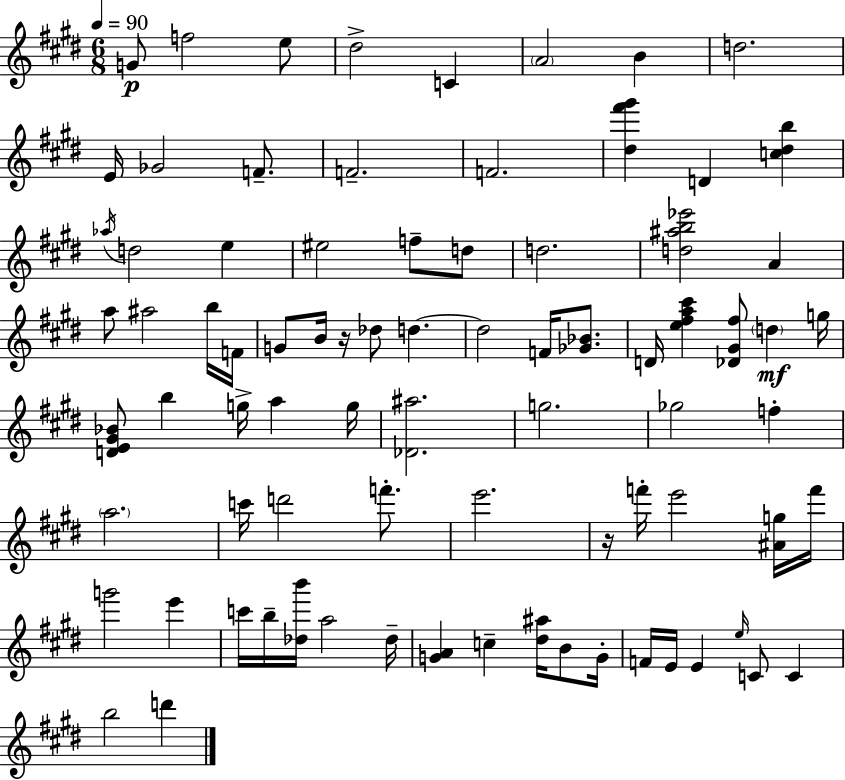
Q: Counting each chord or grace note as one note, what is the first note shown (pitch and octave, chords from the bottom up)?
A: G4